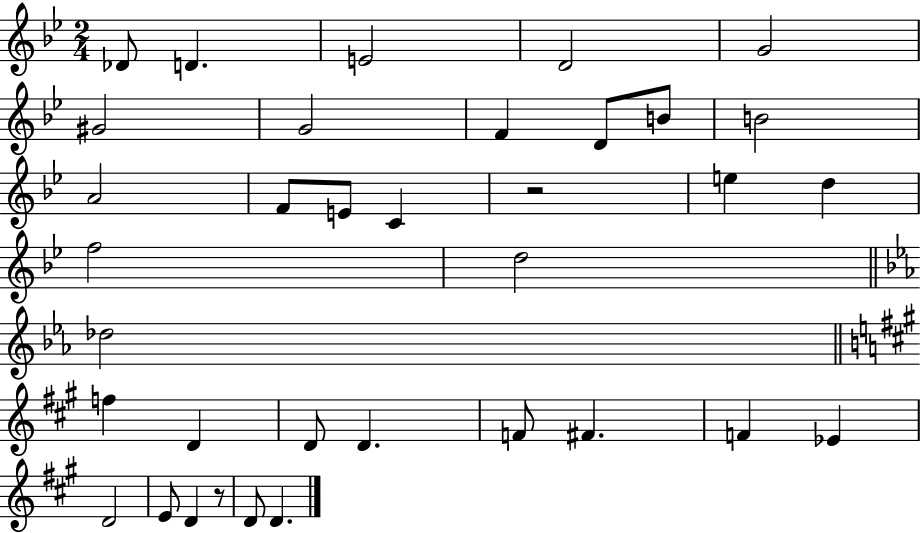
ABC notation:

X:1
T:
M:2/4
L:1/8
K:Bb
_D =D3 | =E4 | D4 | G4 |
^G4 | G4 | F2 D =B | =B4 |
A4 | F =E C2 | z4 | =e2 d2 |
f4 | d4 ||
K:Eb
_d4 ||
K:A
=f2 D2 | D D3 | =F ^F3 | =F2 _E2 |
D4 | E D2 z | D D3 |]